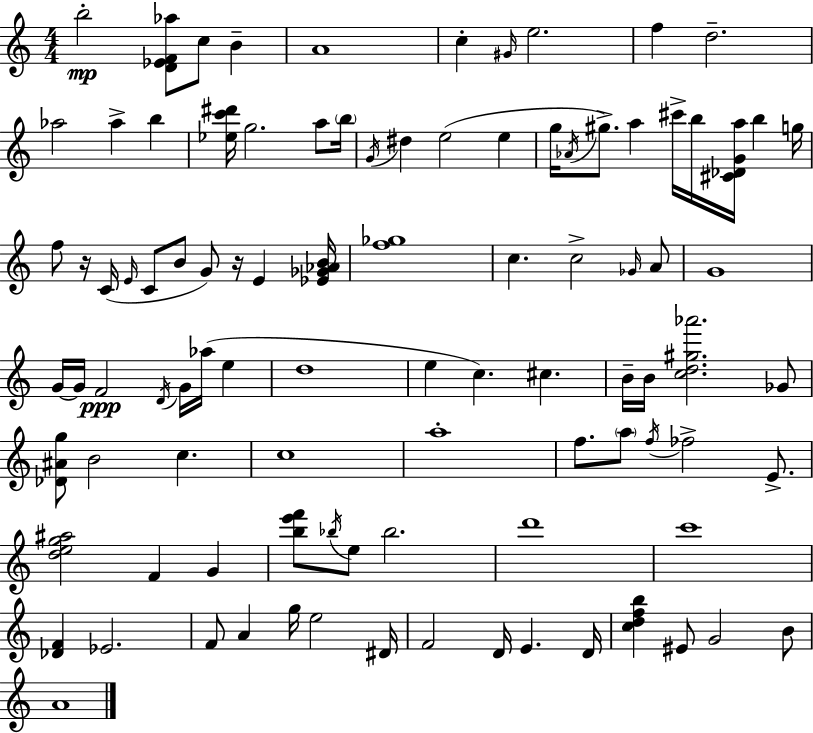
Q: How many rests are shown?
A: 2